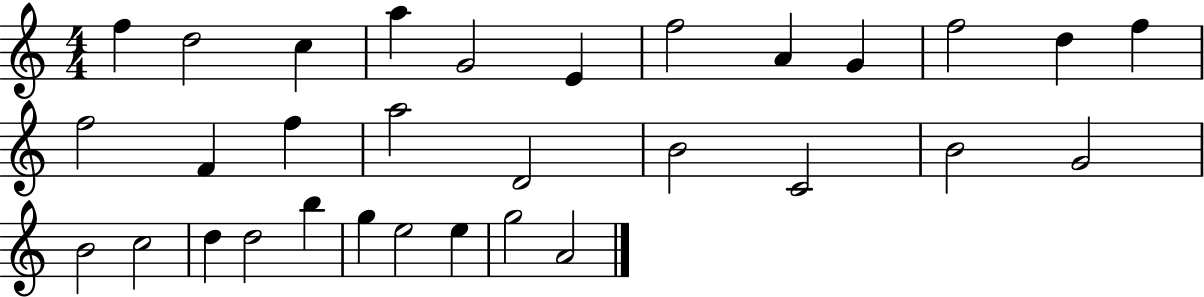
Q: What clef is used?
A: treble